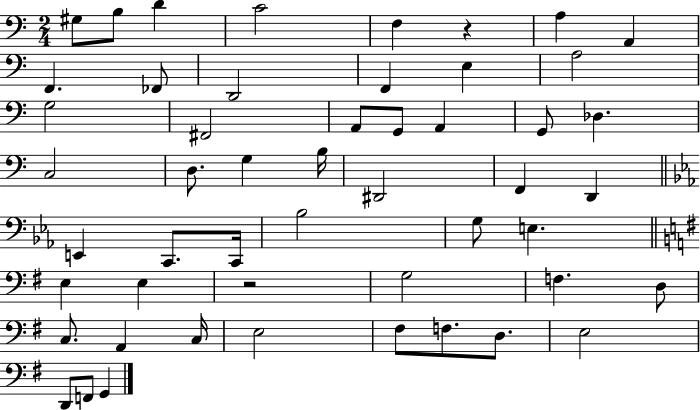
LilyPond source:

{
  \clef bass
  \numericTimeSignature
  \time 2/4
  \key c \major
  gis8 b8 d'4 | c'2 | f4 r4 | a4 a,4 | \break f,4. fes,8 | d,2 | f,4 e4 | a2 | \break g2 | fis,2 | a,8 g,8 a,4 | g,8 des4. | \break c2 | d8. g4 b16 | dis,2 | f,4 d,4 | \break \bar "||" \break \key ees \major e,4 c,8. c,16 | bes2 | g8 e4. | \bar "||" \break \key g \major e4 e4 | r2 | g2 | f4. d8 | \break c8. a,4 c16 | e2 | fis8 f8. d8. | e2 | \break d,8 f,8 g,4 | \bar "|."
}